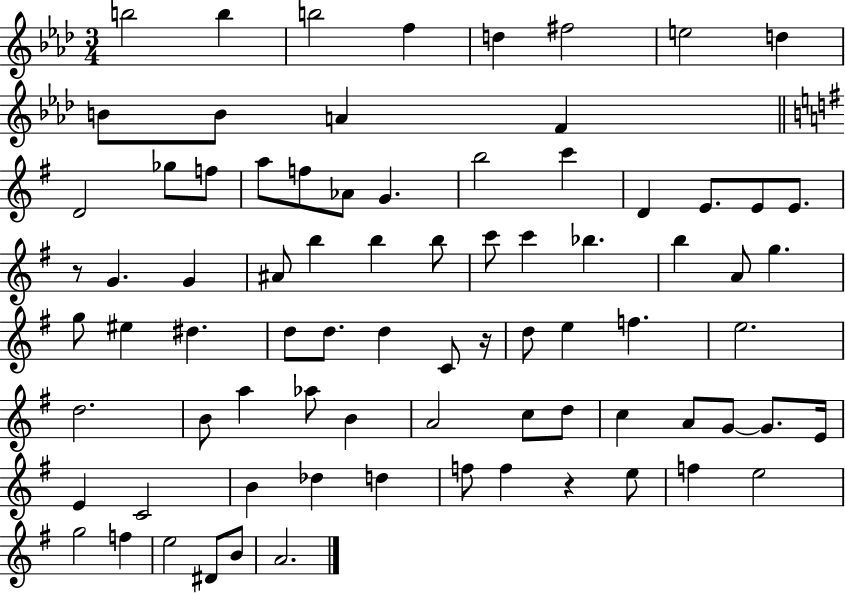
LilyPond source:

{
  \clef treble
  \numericTimeSignature
  \time 3/4
  \key aes \major
  b''2 b''4 | b''2 f''4 | d''4 fis''2 | e''2 d''4 | \break b'8 b'8 a'4 f'4 | \bar "||" \break \key g \major d'2 ges''8 f''8 | a''8 f''8 aes'8 g'4. | b''2 c'''4 | d'4 e'8. e'8 e'8. | \break r8 g'4. g'4 | ais'8 b''4 b''4 b''8 | c'''8 c'''4 bes''4. | b''4 a'8 g''4. | \break g''8 eis''4 dis''4. | d''8 d''8. d''4 c'8 r16 | d''8 e''4 f''4. | e''2. | \break d''2. | b'8 a''4 aes''8 b'4 | a'2 c''8 d''8 | c''4 a'8 g'8~ g'8. e'16 | \break e'4 c'2 | b'4 des''4 d''4 | f''8 f''4 r4 e''8 | f''4 e''2 | \break g''2 f''4 | e''2 dis'8 b'8 | a'2. | \bar "|."
}